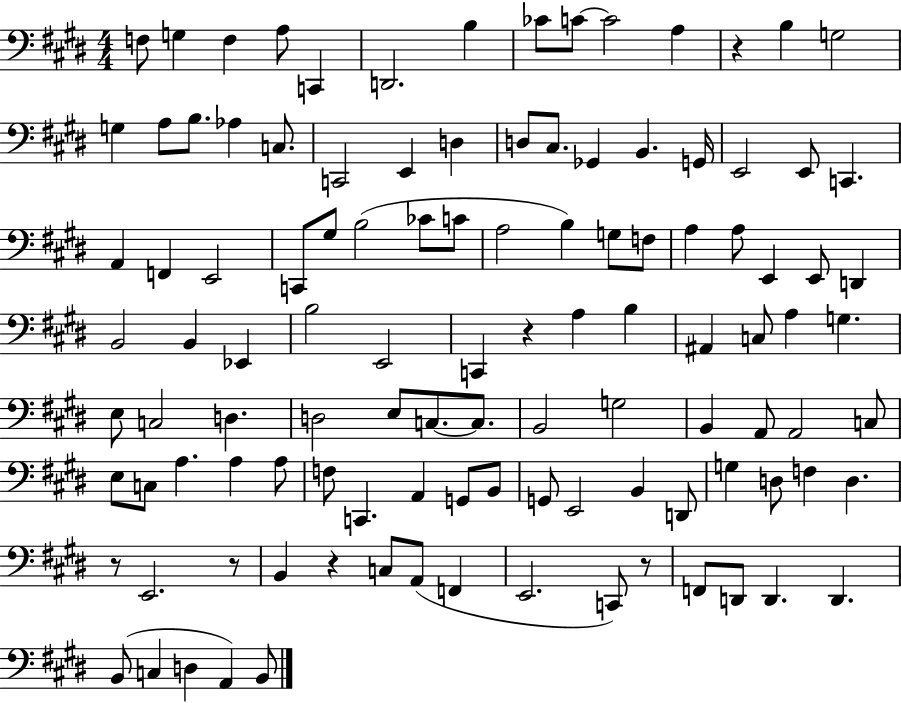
X:1
T:
M:4/4
L:1/8
K:E clef=bass
=F, =G,2 =F,2 A, =C,,2 | =D,,6 B,2 | _C =C- =C4 A,2 | z2 B,2 =G,4 |
=G,2 A, B,3/2 _A,2 =C,3/2 | =C,,4 E,,2 =D,2 | =D, C,3/2 _G,,2 B,,3 =G,,/2 | E,,4 E,, =C,,3 |
A,,2 =F,,2 E,,4 | =C,, G, (B,4 _C =C | A,4 B,2) =G, =F, | A,2 A, E,,2 E,, =D,,2 |
B,,4 B,,2 _E,,2 | B,4 E,,4 | =C,,2 z2 A,2 B,2 | ^A,,2 =C, =A,2 =G,3 |
E, =C,4 =D,3 | =D,4 E, =C,3/2- =C,3/2 | B,,4 =G,4 | B,,2 A,, A,,4 =C, |
E, =C, A,3 A,2 A, | =F, =C,,3 A,,2 =G,, B,, | =G,, E,,4 B,,2 =D,, | =G,2 =D, =F,2 =D,3 |
z E,,6 z | B,,2 z2 =C, (A,, =F,,2 | E,,6 =C,,) z | =F,, =D,, =D,,3 =D,,3 |
(B,, =C,2 =D,2 A,,2) B,, |]